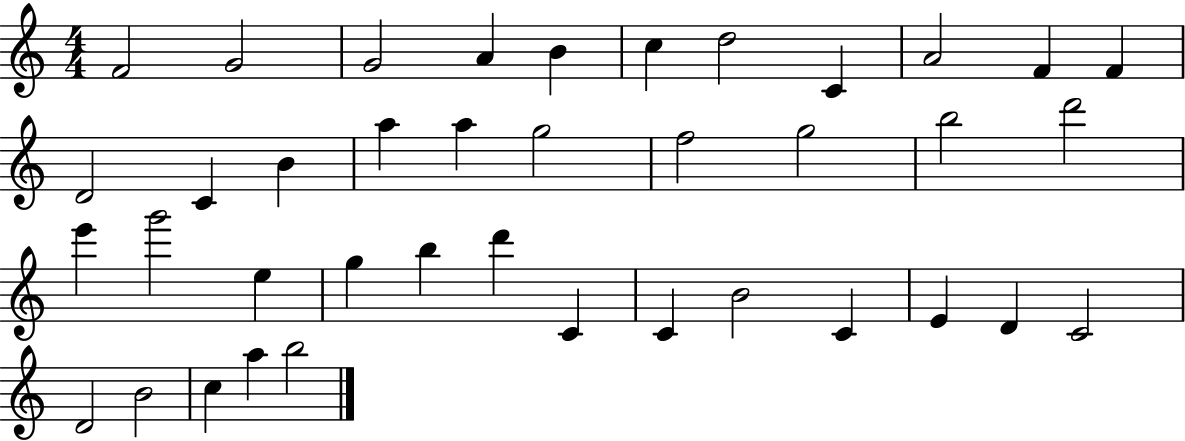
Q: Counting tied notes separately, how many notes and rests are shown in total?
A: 39